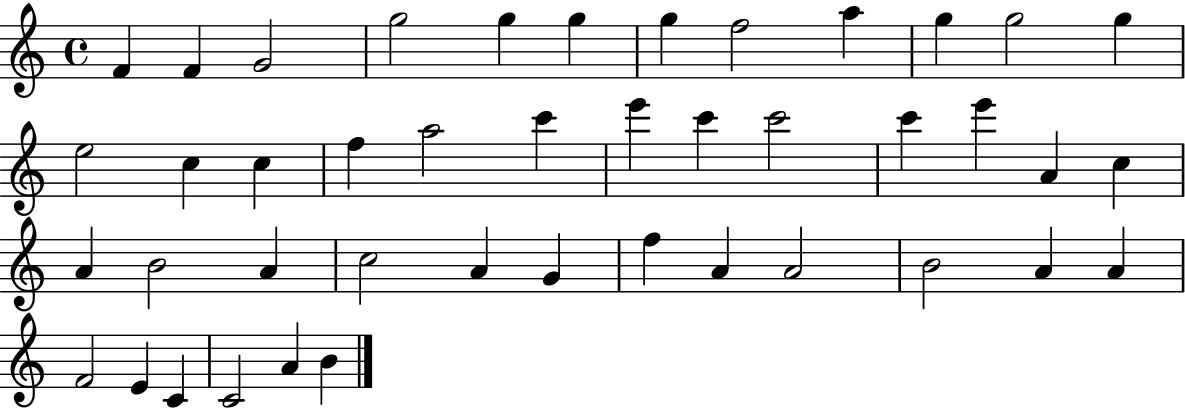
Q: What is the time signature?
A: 4/4